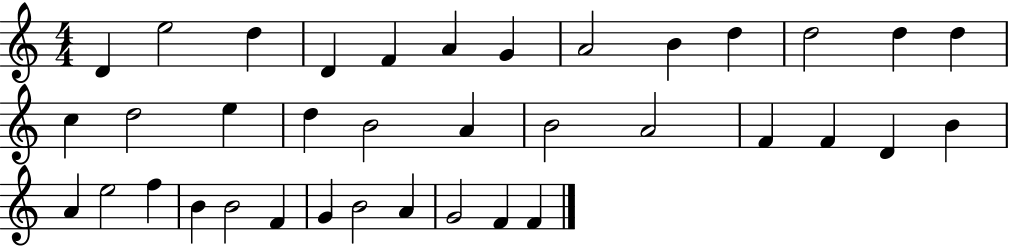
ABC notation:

X:1
T:
M:4/4
L:1/8
K:C
D2 e4 d2 | D2 F2 A2 G2 | A4 B2 d2 | d4 d2 d2 |
c2 d4 e2 | d2 B4 A2 | B4 A4 | F2 F2 D2 B2 |
A2 e4 f2 | B2 B4 F2 | G2 B4 A2 | G4 F2 F2 |]